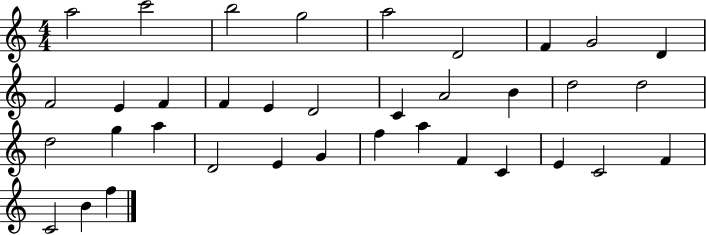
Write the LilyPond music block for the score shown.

{
  \clef treble
  \numericTimeSignature
  \time 4/4
  \key c \major
  a''2 c'''2 | b''2 g''2 | a''2 d'2 | f'4 g'2 d'4 | \break f'2 e'4 f'4 | f'4 e'4 d'2 | c'4 a'2 b'4 | d''2 d''2 | \break d''2 g''4 a''4 | d'2 e'4 g'4 | f''4 a''4 f'4 c'4 | e'4 c'2 f'4 | \break c'2 b'4 f''4 | \bar "|."
}